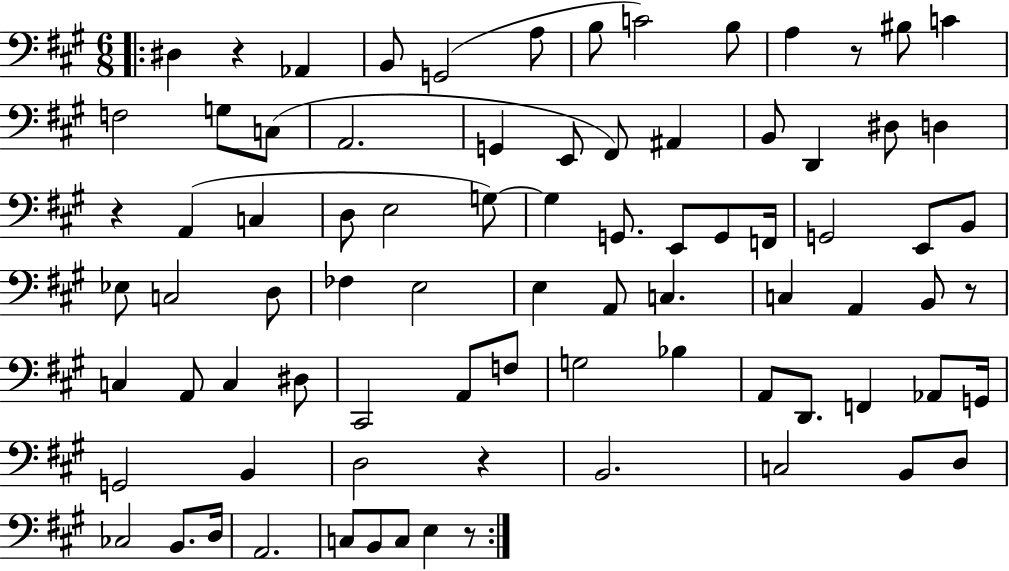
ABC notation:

X:1
T:
M:6/8
L:1/8
K:A clef=bass
|: ^D,2 z2 _A,,2 | B,, (=G,,4 A, | B, =C4) B, | A,2 z ^B, =C2 |
=F,4 =G, (=C, | A,,6 | =G,,2 E,, F,,) ^A,,2 | B,, D,,2 ^D, =D,2 |
z2 (A,,2 =C,2 | D, E,4 =G,-) | =G,2 =G,,3/2 E,, =G,, =F,,/2 | =G,,4 E,, B,, |
_E, =C,4 D, | _F,2 E,4 | E,2 A,, =C,3 | =C,2 A,,2 B,, z |
=C,2 A,, =C,2 ^D, | C,,4 A,, =F, | =G,4 _B,2 | A,, D,,3/2 =F,,2 _A,, =G,,/2 |
=G,,4 B,,2 | D,4 z2 | B,,6 | =C,4 B,, D, |
_C,4 B,,3/2 D,/2 | A,,6 | =C, B,, =C, E,2 z :|